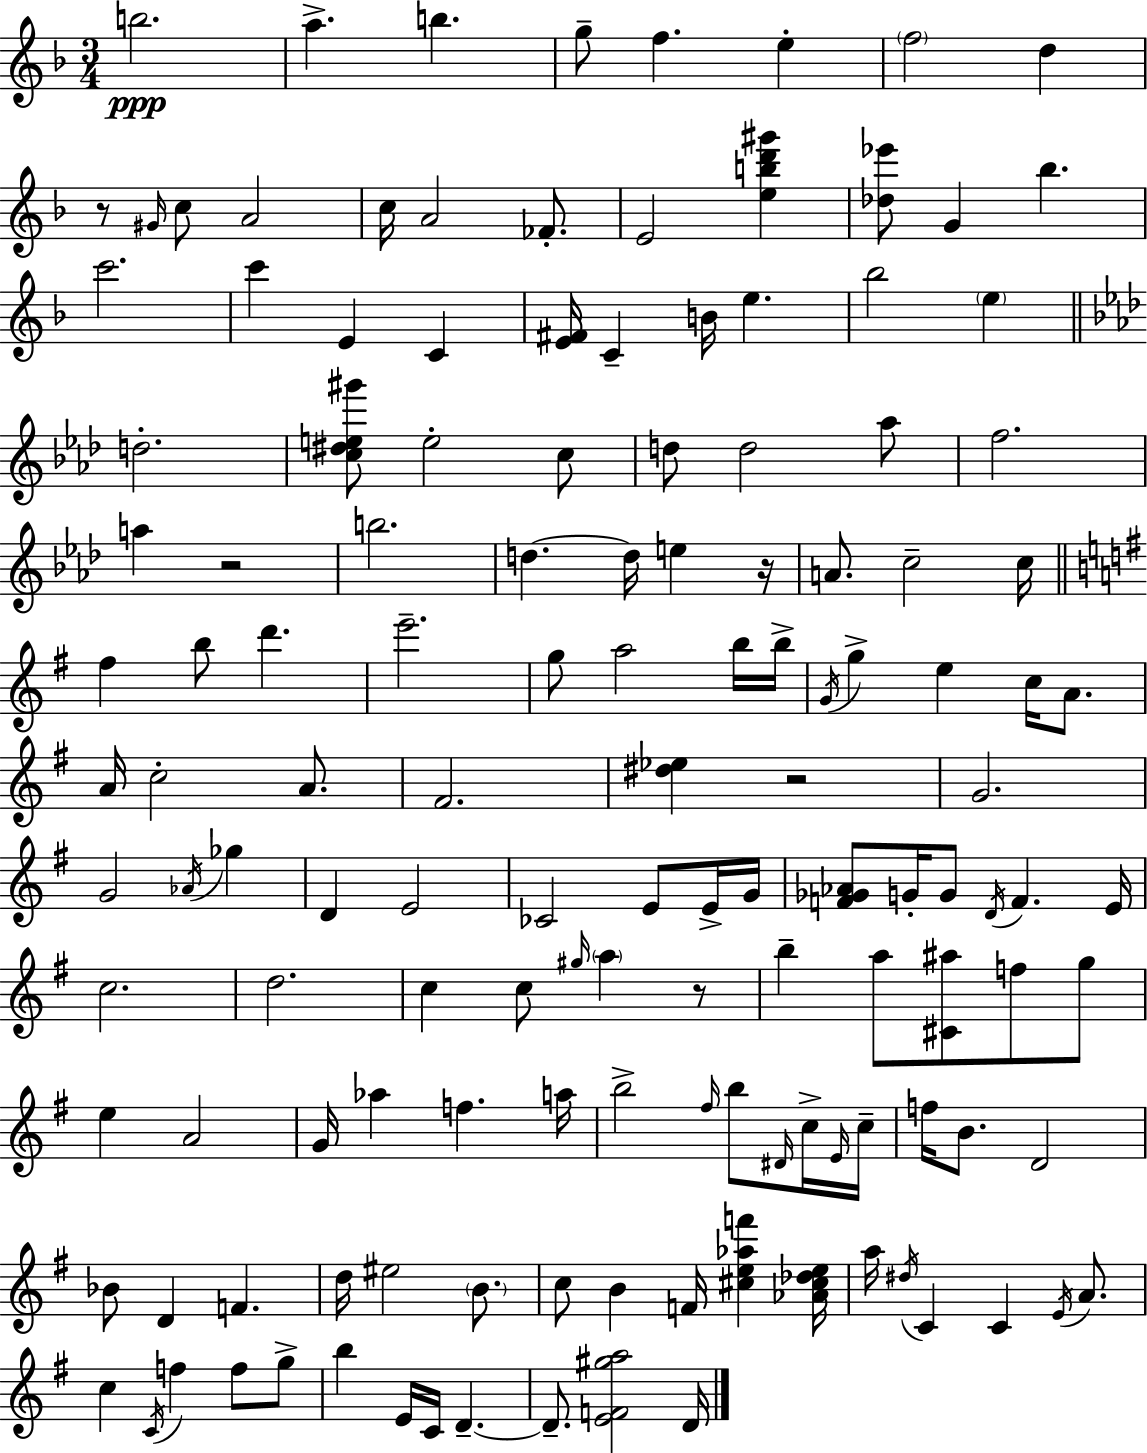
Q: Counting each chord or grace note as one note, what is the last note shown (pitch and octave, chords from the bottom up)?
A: D4